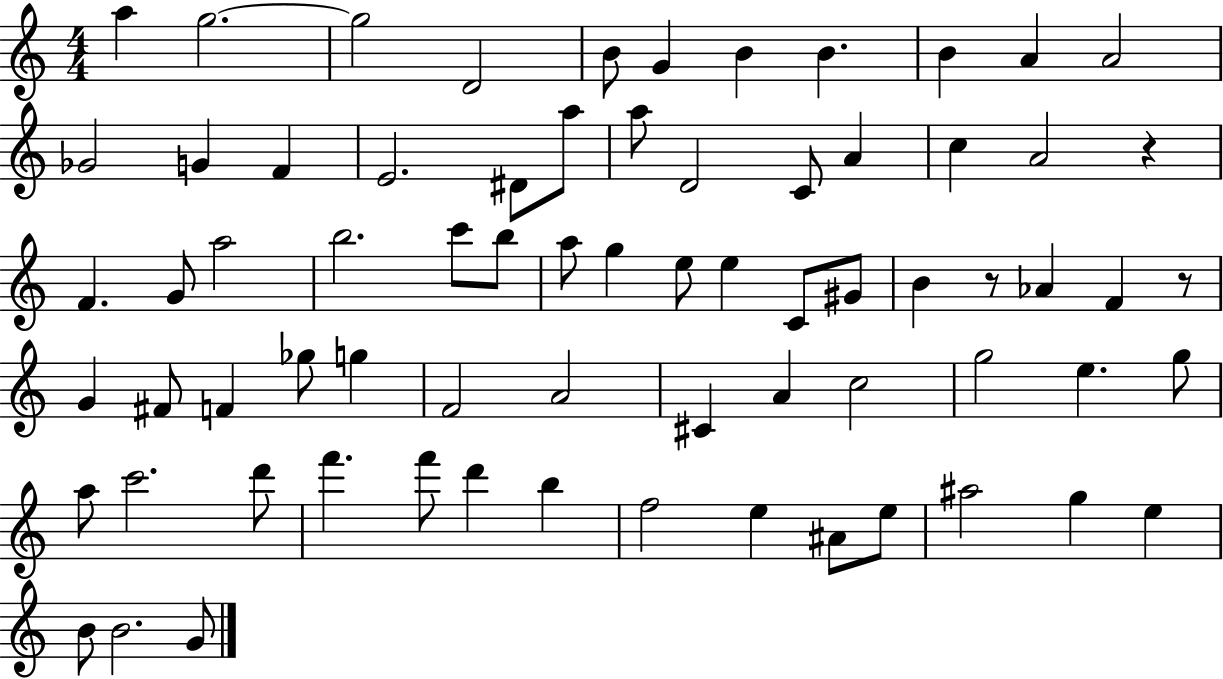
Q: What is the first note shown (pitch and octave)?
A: A5